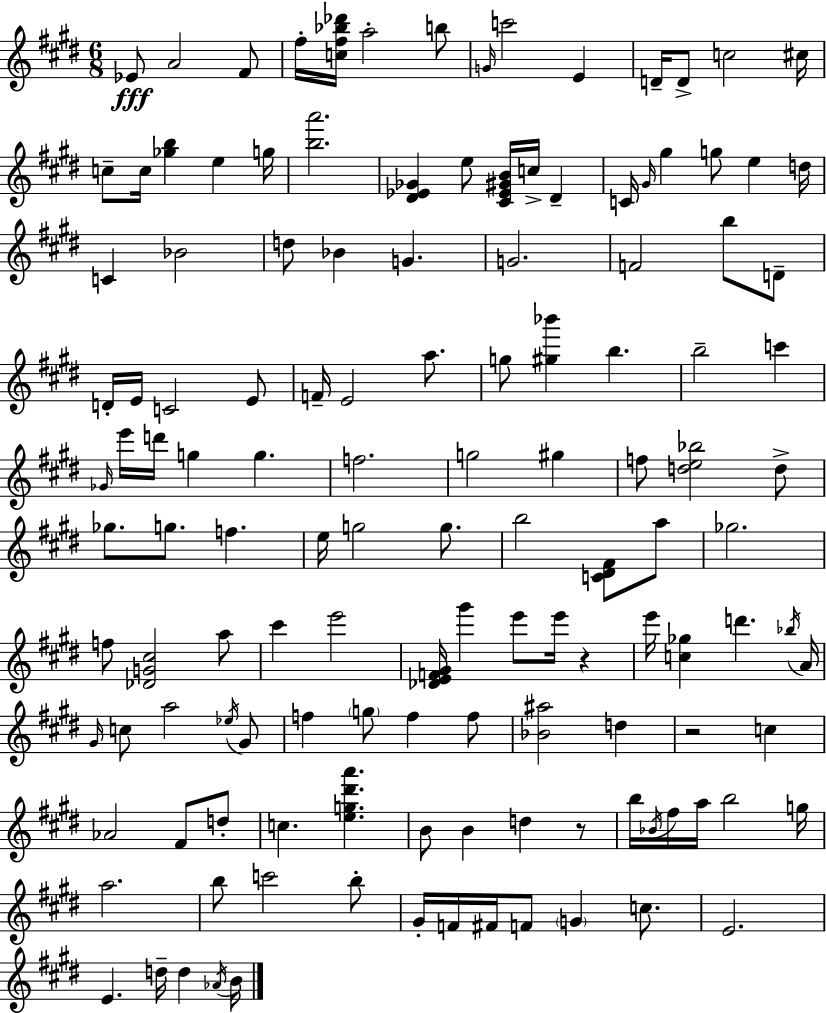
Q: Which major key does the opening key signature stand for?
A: E major